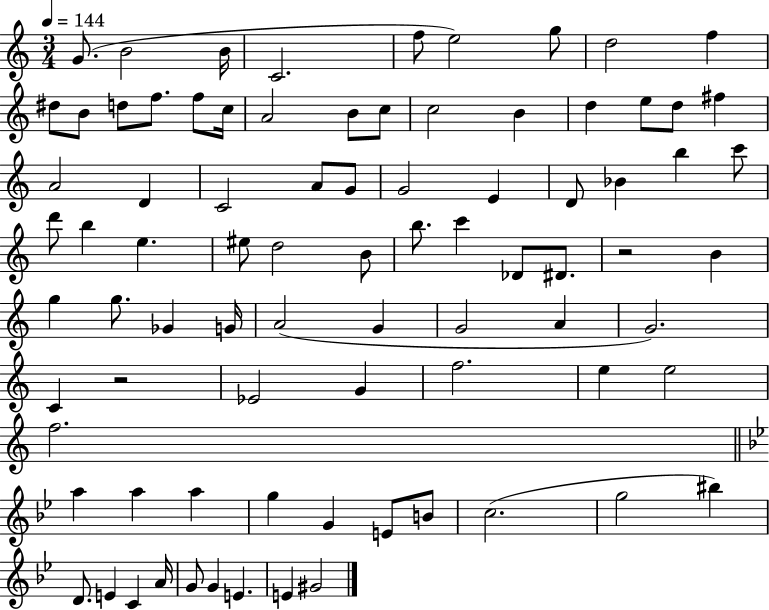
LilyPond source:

{
  \clef treble
  \numericTimeSignature
  \time 3/4
  \key c \major
  \tempo 4 = 144
  g'8.( b'2 b'16 | c'2. | f''8 e''2) g''8 | d''2 f''4 | \break dis''8 b'8 d''8 f''8. f''8 c''16 | a'2 b'8 c''8 | c''2 b'4 | d''4 e''8 d''8 fis''4 | \break a'2 d'4 | c'2 a'8 g'8 | g'2 e'4 | d'8 bes'4 b''4 c'''8 | \break d'''8 b''4 e''4. | eis''8 d''2 b'8 | b''8. c'''4 des'8 dis'8. | r2 b'4 | \break g''4 g''8. ges'4 g'16 | a'2( g'4 | g'2 a'4 | g'2.) | \break c'4 r2 | ees'2 g'4 | f''2. | e''4 e''2 | \break f''2. | \bar "||" \break \key g \minor a''4 a''4 a''4 | g''4 g'4 e'8 b'8 | c''2.( | g''2 bis''4) | \break d'8. e'4 c'4 a'16 | g'8 g'4 e'4. | e'4 gis'2 | \bar "|."
}